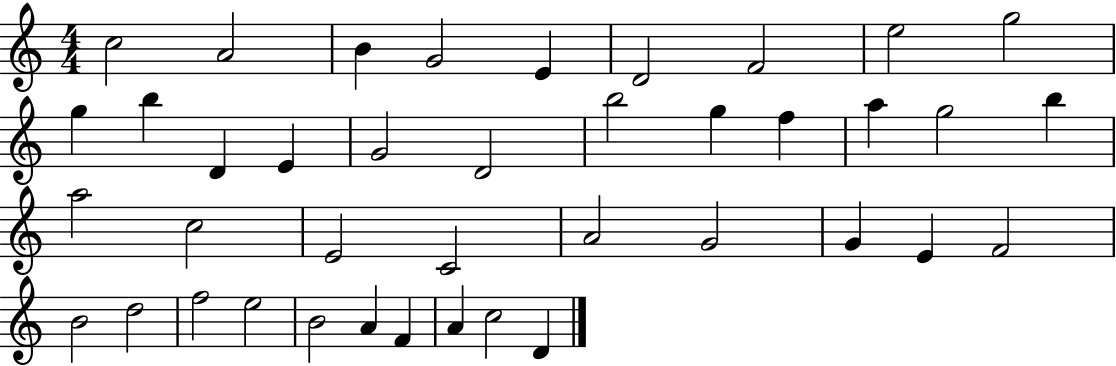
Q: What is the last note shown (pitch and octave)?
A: D4